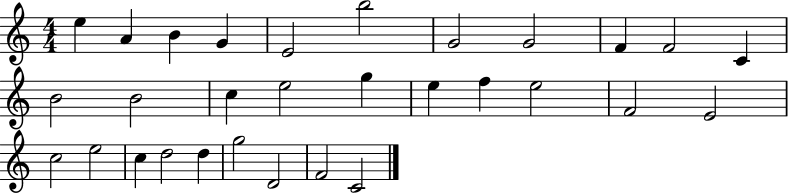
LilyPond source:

{
  \clef treble
  \numericTimeSignature
  \time 4/4
  \key c \major
  e''4 a'4 b'4 g'4 | e'2 b''2 | g'2 g'2 | f'4 f'2 c'4 | \break b'2 b'2 | c''4 e''2 g''4 | e''4 f''4 e''2 | f'2 e'2 | \break c''2 e''2 | c''4 d''2 d''4 | g''2 d'2 | f'2 c'2 | \break \bar "|."
}